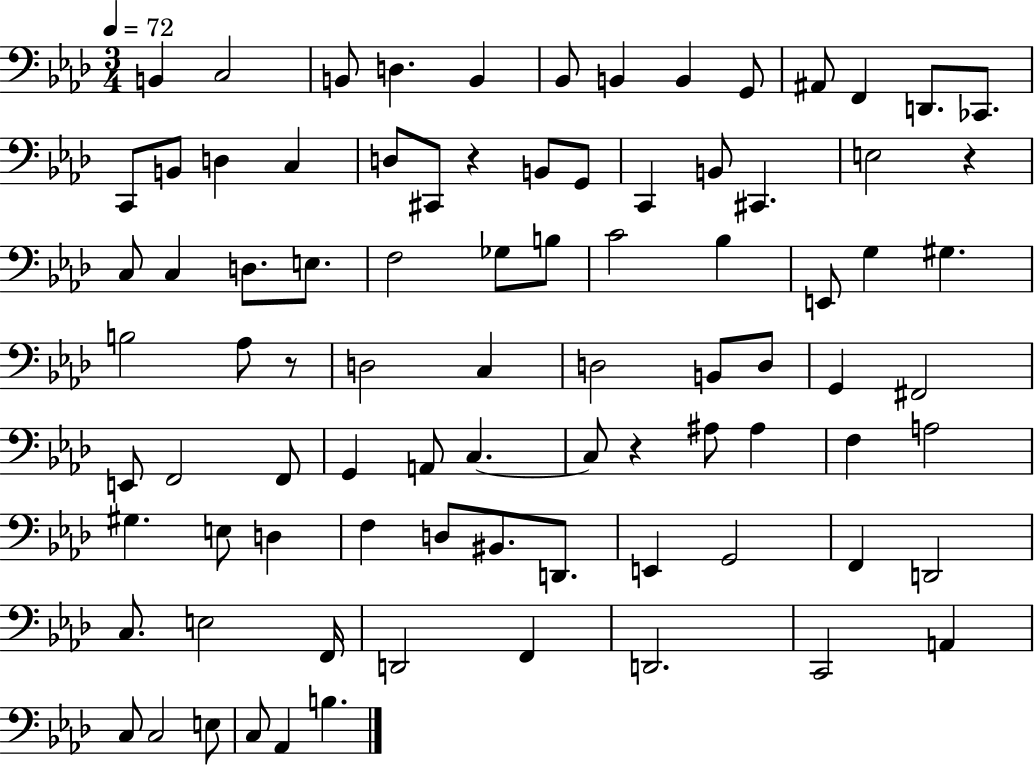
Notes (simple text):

B2/q C3/h B2/e D3/q. B2/q Bb2/e B2/q B2/q G2/e A#2/e F2/q D2/e. Cb2/e. C2/e B2/e D3/q C3/q D3/e C#2/e R/q B2/e G2/e C2/q B2/e C#2/q. E3/h R/q C3/e C3/q D3/e. E3/e. F3/h Gb3/e B3/e C4/h Bb3/q E2/e G3/q G#3/q. B3/h Ab3/e R/e D3/h C3/q D3/h B2/e D3/e G2/q F#2/h E2/e F2/h F2/e G2/q A2/e C3/q. C3/e R/q A#3/e A#3/q F3/q A3/h G#3/q. E3/e D3/q F3/q D3/e B#2/e. D2/e. E2/q G2/h F2/q D2/h C3/e. E3/h F2/s D2/h F2/q D2/h. C2/h A2/q C3/e C3/h E3/e C3/e Ab2/q B3/q.